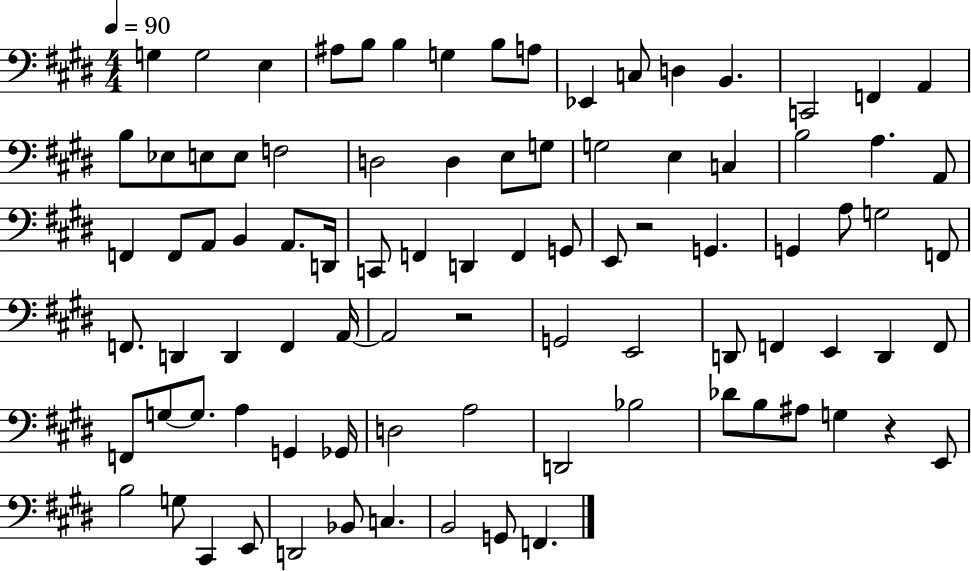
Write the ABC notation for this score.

X:1
T:
M:4/4
L:1/8
Q:1/4=90
K:E clef=bass
=G,2 =G,4 E,2 | ^A, B, B,2 =G,2 B, =A, | _E,,2 =C, =D,2 B,,3 | =C,,4 =F,,2 A,,2 |
B, _E, =E, =E, =F,4 | =D,4 =D,2 E, =G, | =G,4 E,2 =C,2 | B,4 A,3 A,, |
=F,,2 =F,, A,, B,,2 A,,3/2 =D,,/2 | =C,, =F,,2 =D,,2 =F,,2 =G,, | E,, z4 =G,,3 | =G,,2 A, =G,4 =F,, |
=F,,3/2 =D,,2 =D,,2 =F,,2 A,,/2- | A,,4 z4 | =G,,4 E,,4 | =D,, =F,,2 E,,2 =D,,2 =F,, |
=F,, =G,- =G,3/2 A,2 =G,,2 _G,,/2 | =D,4 A,4 | =D,,4 _B,4 | _D B, ^A, =G,2 z2 E,, |
B,4 =G, C,,2 E,, | =D,,4 _B,, =C,3 | B,,4 =G,, =F,,3 |]